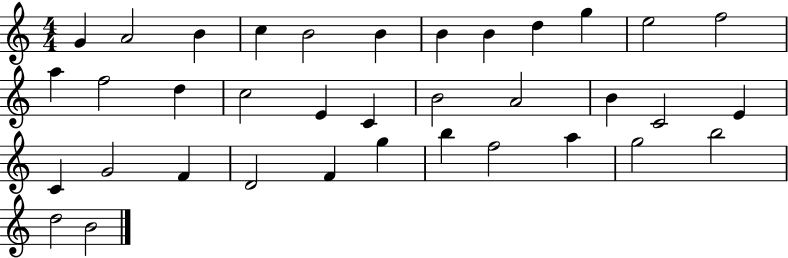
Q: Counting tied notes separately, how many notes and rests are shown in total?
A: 36